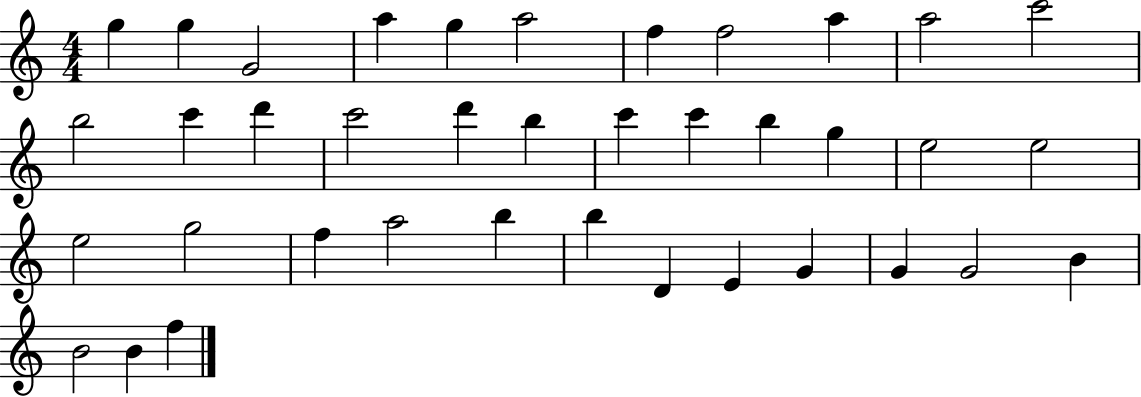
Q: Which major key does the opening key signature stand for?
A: C major